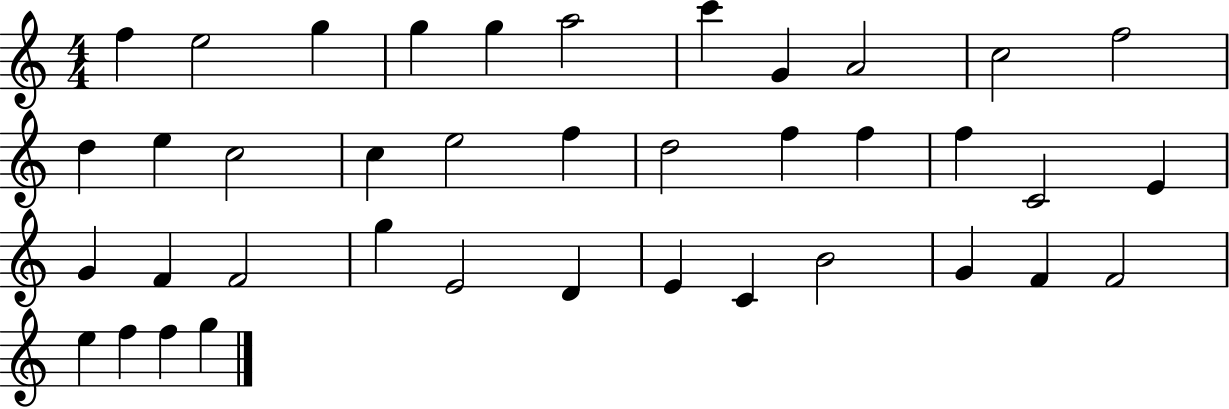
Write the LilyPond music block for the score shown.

{
  \clef treble
  \numericTimeSignature
  \time 4/4
  \key c \major
  f''4 e''2 g''4 | g''4 g''4 a''2 | c'''4 g'4 a'2 | c''2 f''2 | \break d''4 e''4 c''2 | c''4 e''2 f''4 | d''2 f''4 f''4 | f''4 c'2 e'4 | \break g'4 f'4 f'2 | g''4 e'2 d'4 | e'4 c'4 b'2 | g'4 f'4 f'2 | \break e''4 f''4 f''4 g''4 | \bar "|."
}